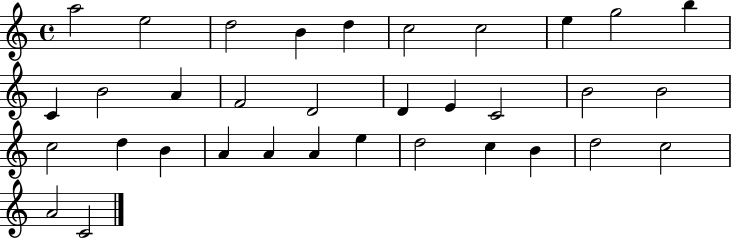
{
  \clef treble
  \time 4/4
  \defaultTimeSignature
  \key c \major
  a''2 e''2 | d''2 b'4 d''4 | c''2 c''2 | e''4 g''2 b''4 | \break c'4 b'2 a'4 | f'2 d'2 | d'4 e'4 c'2 | b'2 b'2 | \break c''2 d''4 b'4 | a'4 a'4 a'4 e''4 | d''2 c''4 b'4 | d''2 c''2 | \break a'2 c'2 | \bar "|."
}